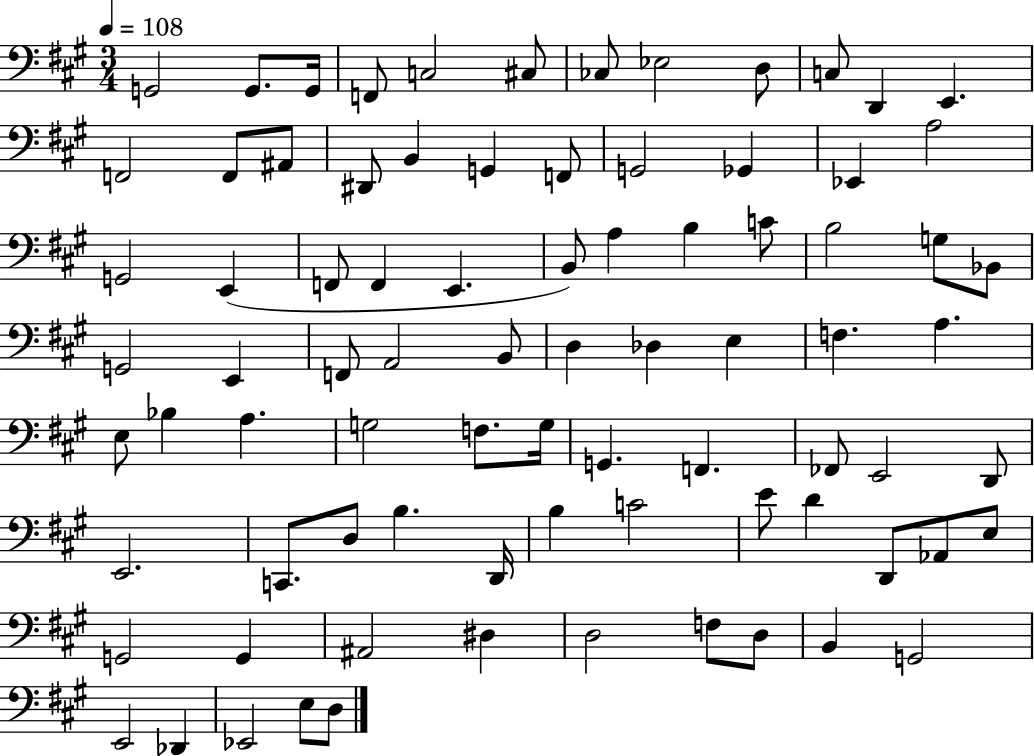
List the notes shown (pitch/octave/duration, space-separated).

G2/h G2/e. G2/s F2/e C3/h C#3/e Cb3/e Eb3/h D3/e C3/e D2/q E2/q. F2/h F2/e A#2/e D#2/e B2/q G2/q F2/e G2/h Gb2/q Eb2/q A3/h G2/h E2/q F2/e F2/q E2/q. B2/e A3/q B3/q C4/e B3/h G3/e Bb2/e G2/h E2/q F2/e A2/h B2/e D3/q Db3/q E3/q F3/q. A3/q. E3/e Bb3/q A3/q. G3/h F3/e. G3/s G2/q. F2/q. Fb2/e E2/h D2/e E2/h. C2/e. D3/e B3/q. D2/s B3/q C4/h E4/e D4/q D2/e Ab2/e E3/e G2/h G2/q A#2/h D#3/q D3/h F3/e D3/e B2/q G2/h E2/h Db2/q Eb2/h E3/e D3/e